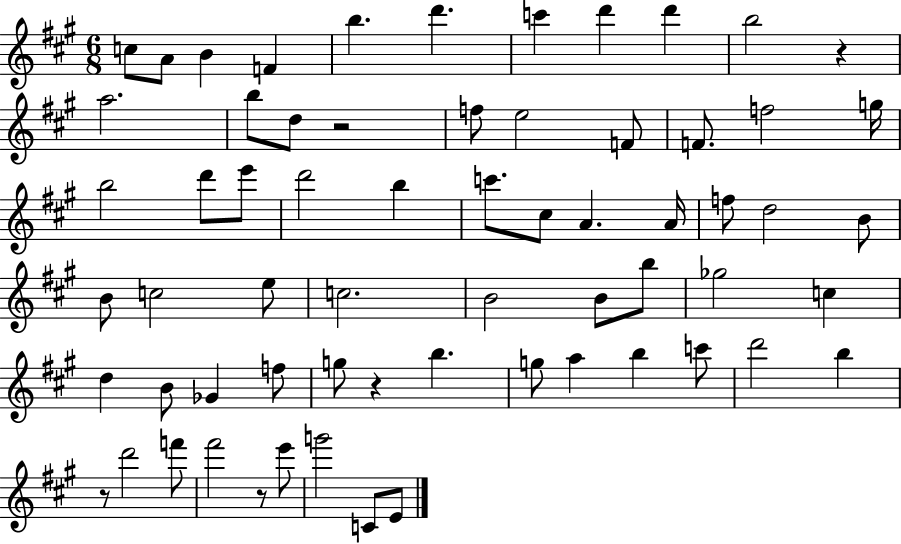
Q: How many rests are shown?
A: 5